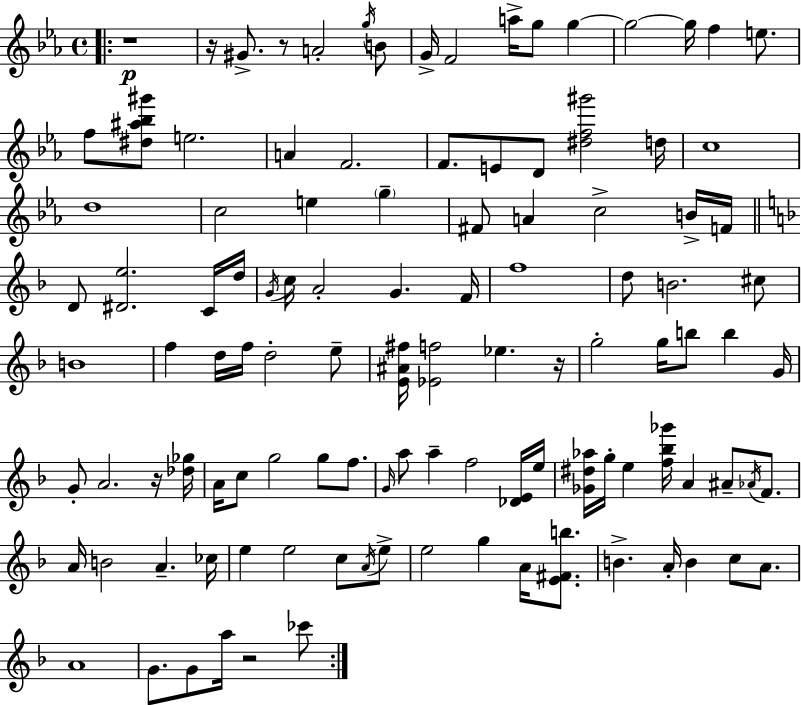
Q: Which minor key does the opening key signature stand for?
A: C minor